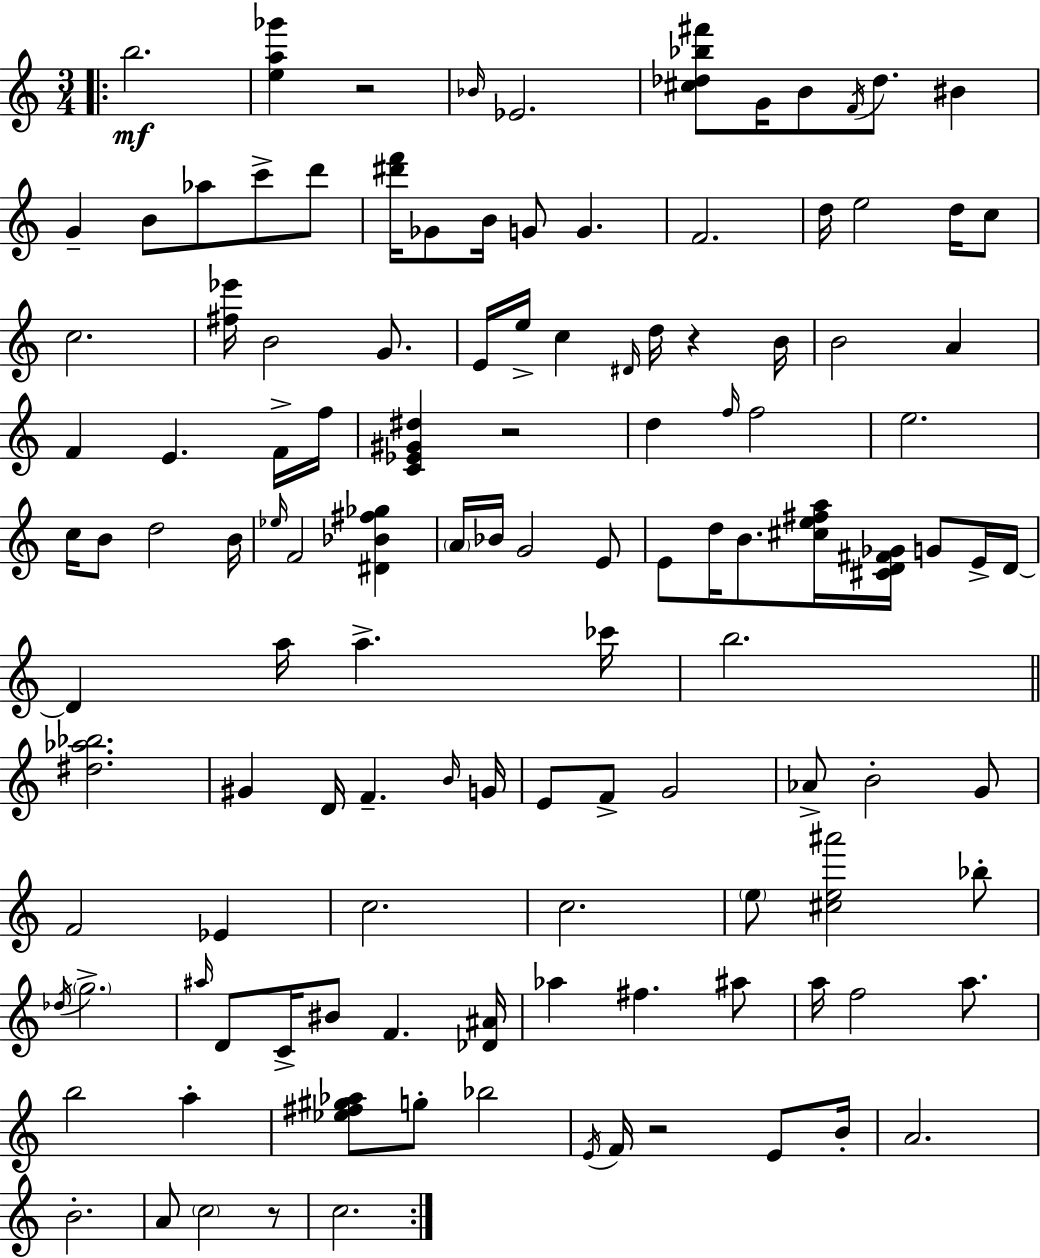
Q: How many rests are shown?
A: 5